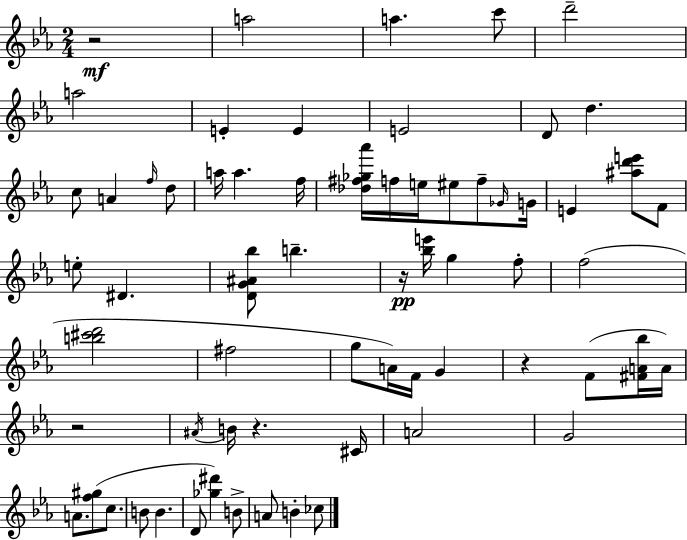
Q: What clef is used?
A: treble